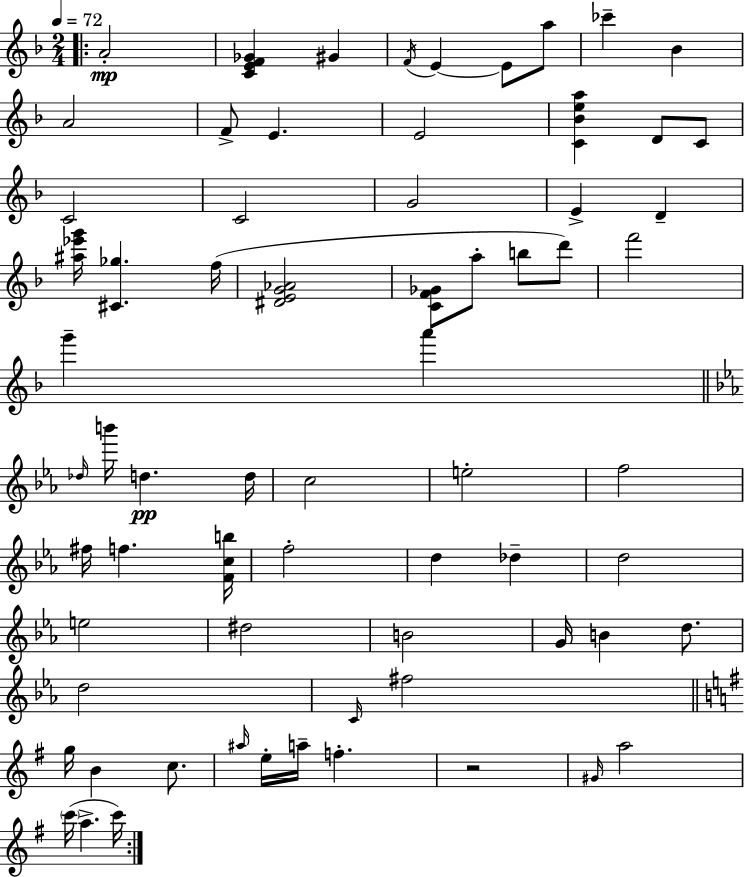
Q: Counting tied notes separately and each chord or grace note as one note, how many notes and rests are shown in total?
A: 68